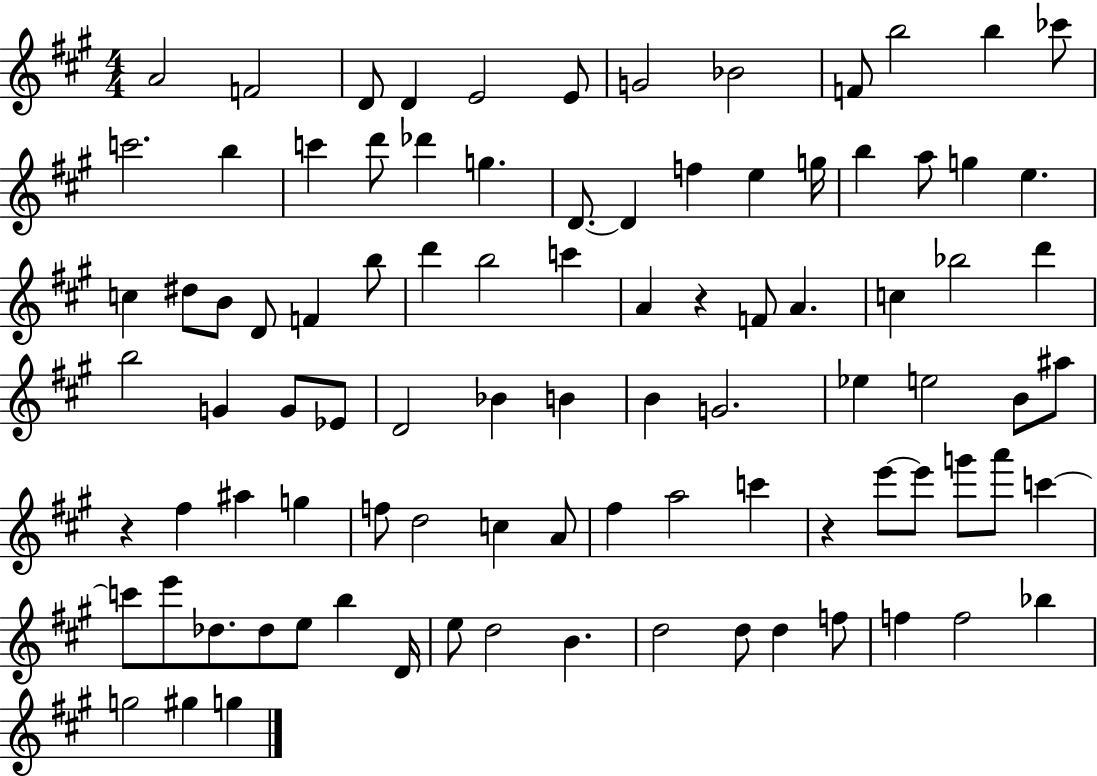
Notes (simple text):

A4/h F4/h D4/e D4/q E4/h E4/e G4/h Bb4/h F4/e B5/h B5/q Cb6/e C6/h. B5/q C6/q D6/e Db6/q G5/q. D4/e. D4/q F5/q E5/q G5/s B5/q A5/e G5/q E5/q. C5/q D#5/e B4/e D4/e F4/q B5/e D6/q B5/h C6/q A4/q R/q F4/e A4/q. C5/q Bb5/h D6/q B5/h G4/q G4/e Eb4/e D4/h Bb4/q B4/q B4/q G4/h. Eb5/q E5/h B4/e A#5/e R/q F#5/q A#5/q G5/q F5/e D5/h C5/q A4/e F#5/q A5/h C6/q R/q E6/e E6/e G6/e A6/e C6/q C6/e E6/e Db5/e. Db5/e E5/e B5/q D4/s E5/e D5/h B4/q. D5/h D5/e D5/q F5/e F5/q F5/h Bb5/q G5/h G#5/q G5/q